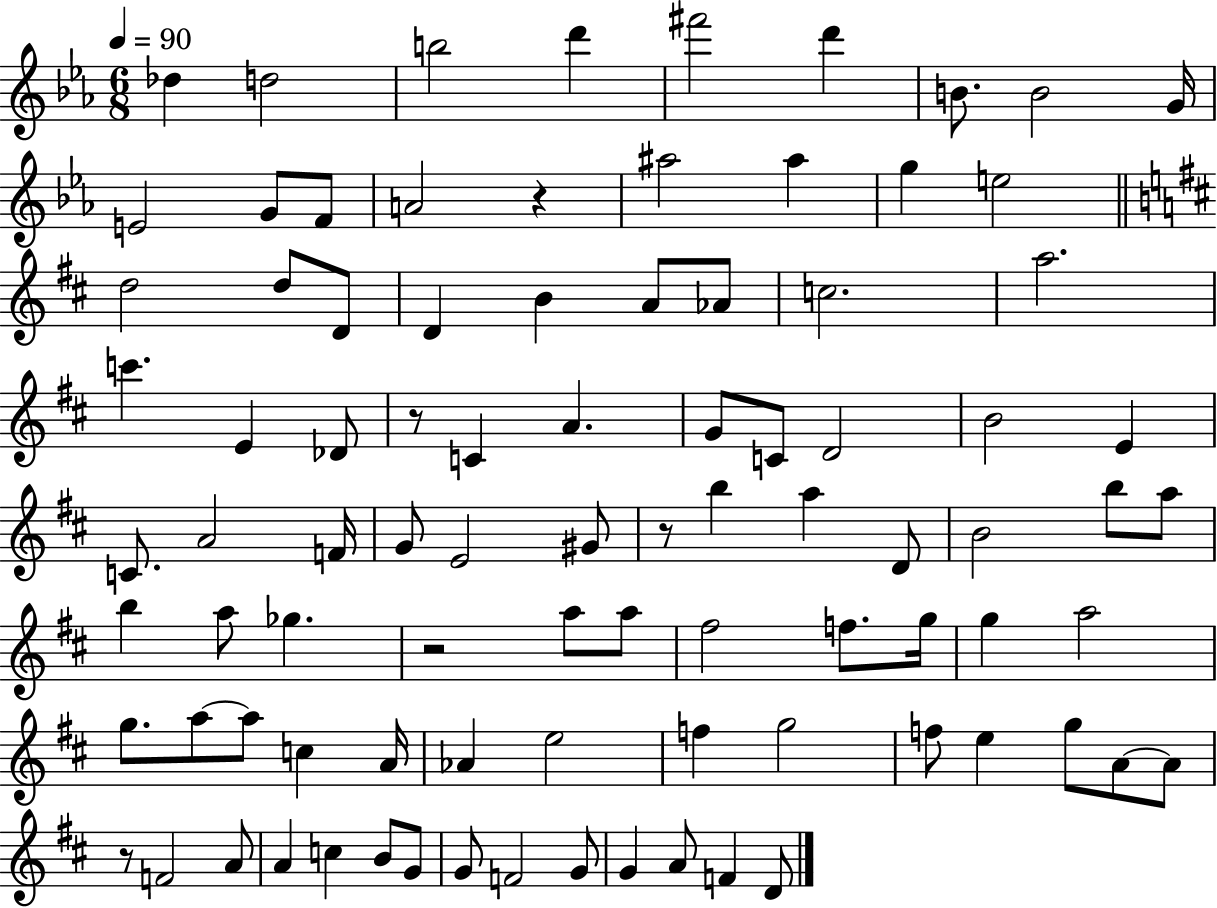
{
  \clef treble
  \numericTimeSignature
  \time 6/8
  \key ees \major
  \tempo 4 = 90
  des''4 d''2 | b''2 d'''4 | fis'''2 d'''4 | b'8. b'2 g'16 | \break e'2 g'8 f'8 | a'2 r4 | ais''2 ais''4 | g''4 e''2 | \break \bar "||" \break \key b \minor d''2 d''8 d'8 | d'4 b'4 a'8 aes'8 | c''2. | a''2. | \break c'''4. e'4 des'8 | r8 c'4 a'4. | g'8 c'8 d'2 | b'2 e'4 | \break c'8. a'2 f'16 | g'8 e'2 gis'8 | r8 b''4 a''4 d'8 | b'2 b''8 a''8 | \break b''4 a''8 ges''4. | r2 a''8 a''8 | fis''2 f''8. g''16 | g''4 a''2 | \break g''8. a''8~ a''8 c''4 a'16 | aes'4 e''2 | f''4 g''2 | f''8 e''4 g''8 a'8~ a'8 | \break r8 f'2 a'8 | a'4 c''4 b'8 g'8 | g'8 f'2 g'8 | g'4 a'8 f'4 d'8 | \break \bar "|."
}